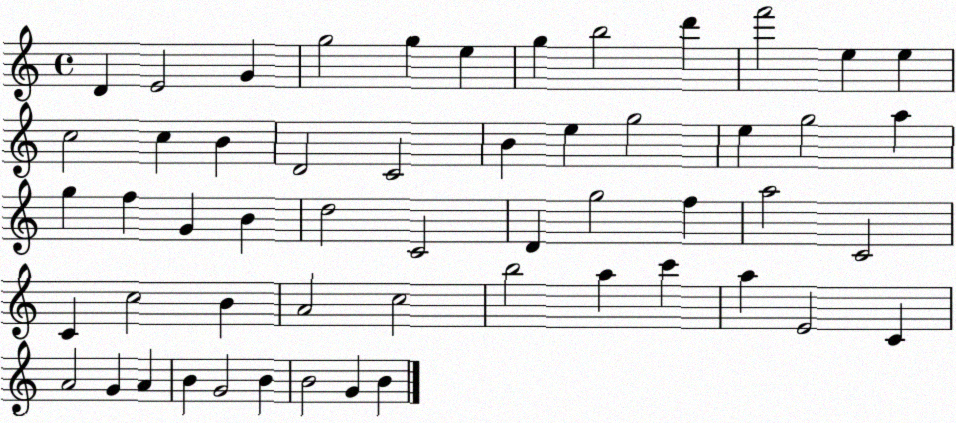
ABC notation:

X:1
T:
M:C
L:1/8
K:C
D2 E4 G2 | g4 g2 e2 | g2 b4 d'2 | f'4 e2 e2 |
c4 c2 B2 | D4 C4 | B2 e2 g4 | e2 g4 a2 |
g2 f2 G2 B2 | d4 C4 | D2 g4 f2 | a4 C4 |
C2 c4 B2 | A4 c4 | b4 a2 c'2 | a2 E4 C2 |
A4 G2 A2 | B2 G4 B2 | B4 G2 B2 |]